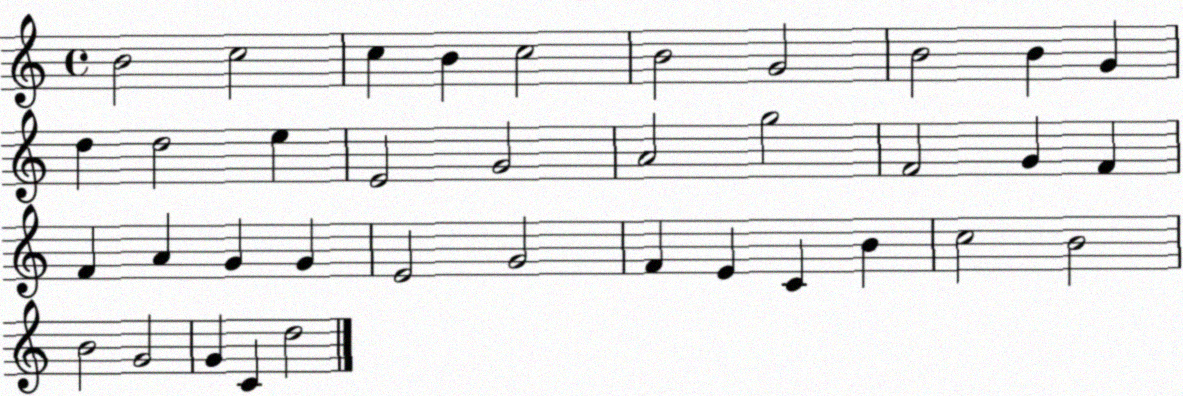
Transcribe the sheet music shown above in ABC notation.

X:1
T:
M:C
L:1/8
K:C
B4 c4 | c2 B2 c4 | B4 G4 | B4 B2 G2 |
d2 d4 e2 | E4 G4 | A4 g4 | F4 G2 F2 |
F2 A2 G2 G2 | E4 G4 | F2 E2 C2 B2 | c4 B4 |
B4 G4 | G2 C2 d4 |]